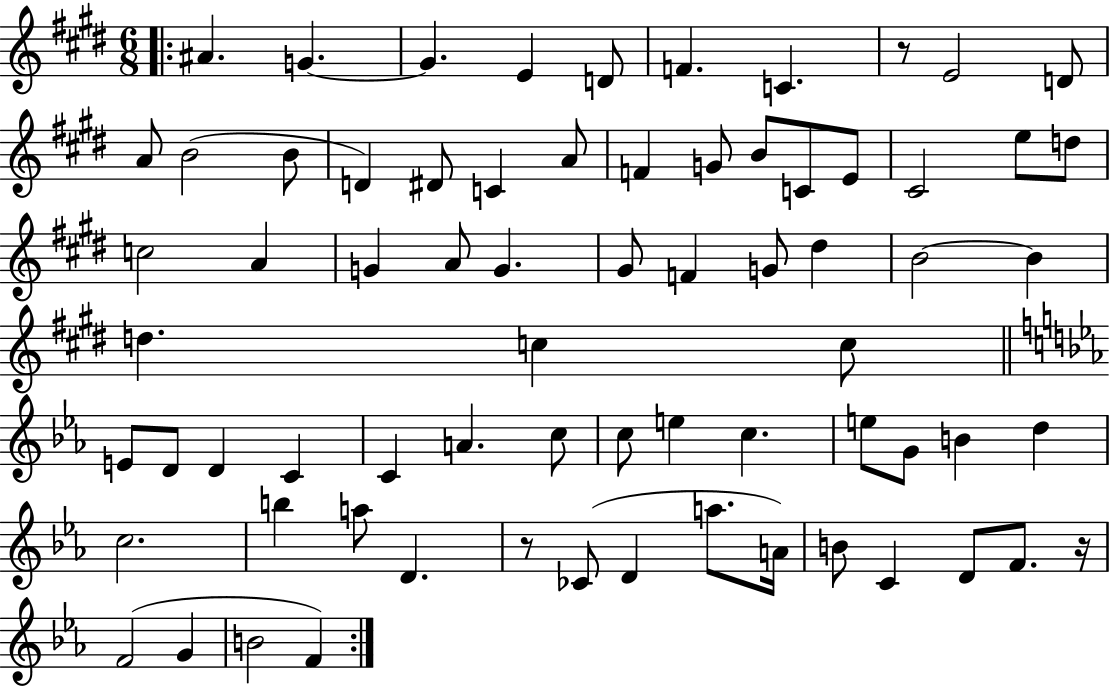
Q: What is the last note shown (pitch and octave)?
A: F4